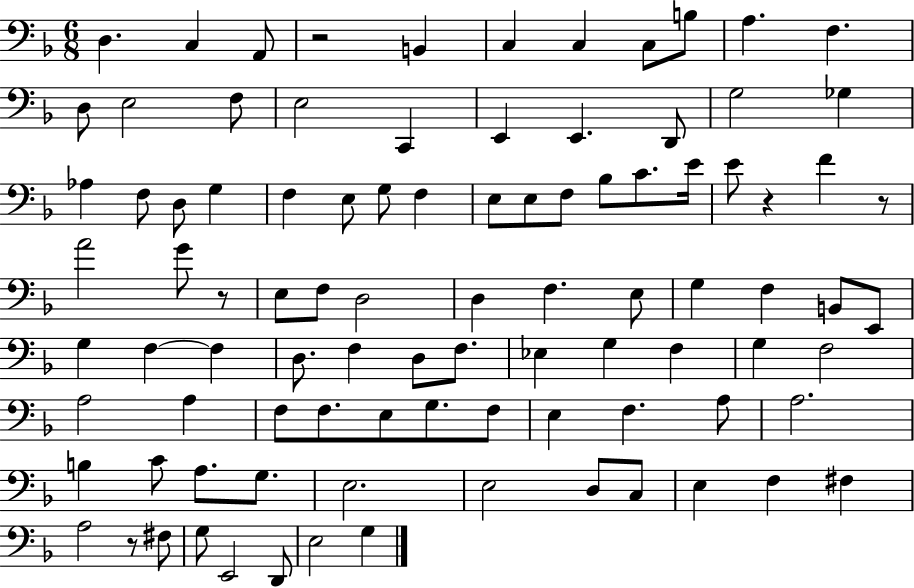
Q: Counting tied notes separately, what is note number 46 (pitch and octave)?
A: F3